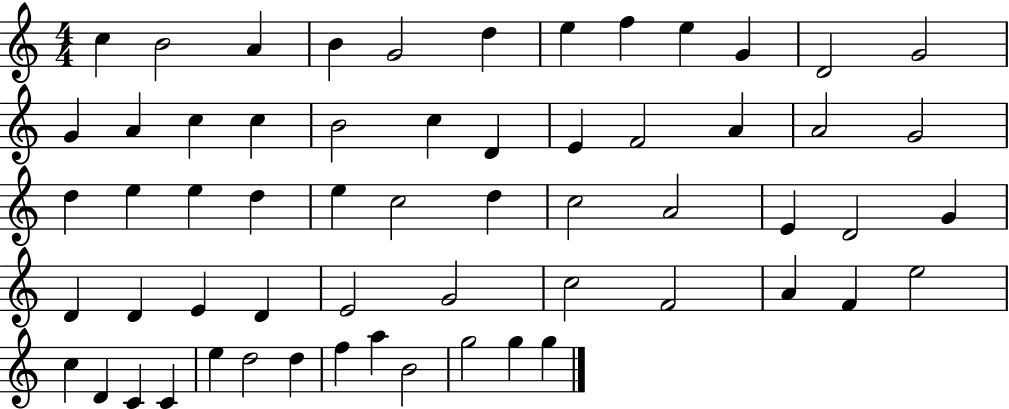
X:1
T:
M:4/4
L:1/8
K:C
c2 B4 A2 | B2 G4 d2 | e2 f2 e2 G2 | D4 G4 |
G2 A2 c2 c2 | B4 c2 D2 | E2 F4 A2 | A4 G4 |
d2 e2 e2 d2 | e2 c4 d2 | c4 A4 | E2 D4 G2 |
D2 D2 E2 D2 | E4 G4 | c4 F4 | A2 F2 e4 |
c2 D2 C2 C2 | e2 d4 d2 | f2 a2 B4 | g4 g2 g2 |]